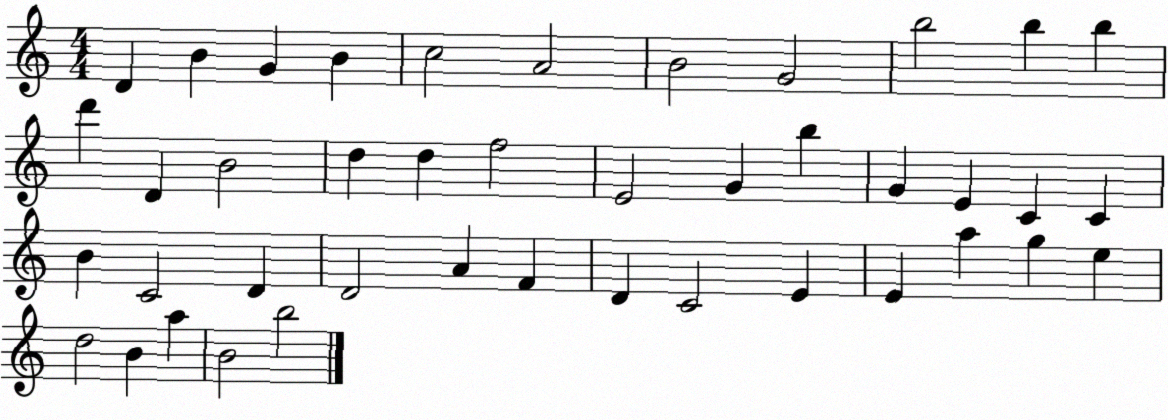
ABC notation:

X:1
T:
M:4/4
L:1/8
K:C
D2 B2 G2 B2 | c4 A4 | B4 G4 | b4 b2 b2 |
d'2 D2 B4 | d2 d2 f4 | E4 G2 b2 | G2 E2 C2 C2 |
B2 C4 D2 | D4 A2 F2 | D2 C4 E2 | E2 a2 g2 e2 |
d4 B2 a2 | B4 b4 |]